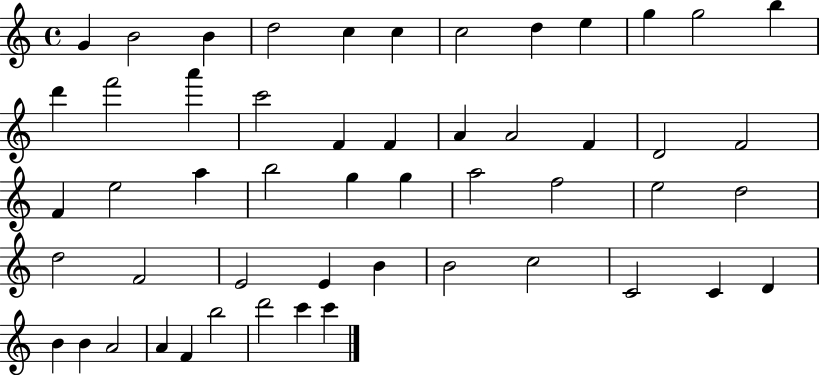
{
  \clef treble
  \time 4/4
  \defaultTimeSignature
  \key c \major
  g'4 b'2 b'4 | d''2 c''4 c''4 | c''2 d''4 e''4 | g''4 g''2 b''4 | \break d'''4 f'''2 a'''4 | c'''2 f'4 f'4 | a'4 a'2 f'4 | d'2 f'2 | \break f'4 e''2 a''4 | b''2 g''4 g''4 | a''2 f''2 | e''2 d''2 | \break d''2 f'2 | e'2 e'4 b'4 | b'2 c''2 | c'2 c'4 d'4 | \break b'4 b'4 a'2 | a'4 f'4 b''2 | d'''2 c'''4 c'''4 | \bar "|."
}